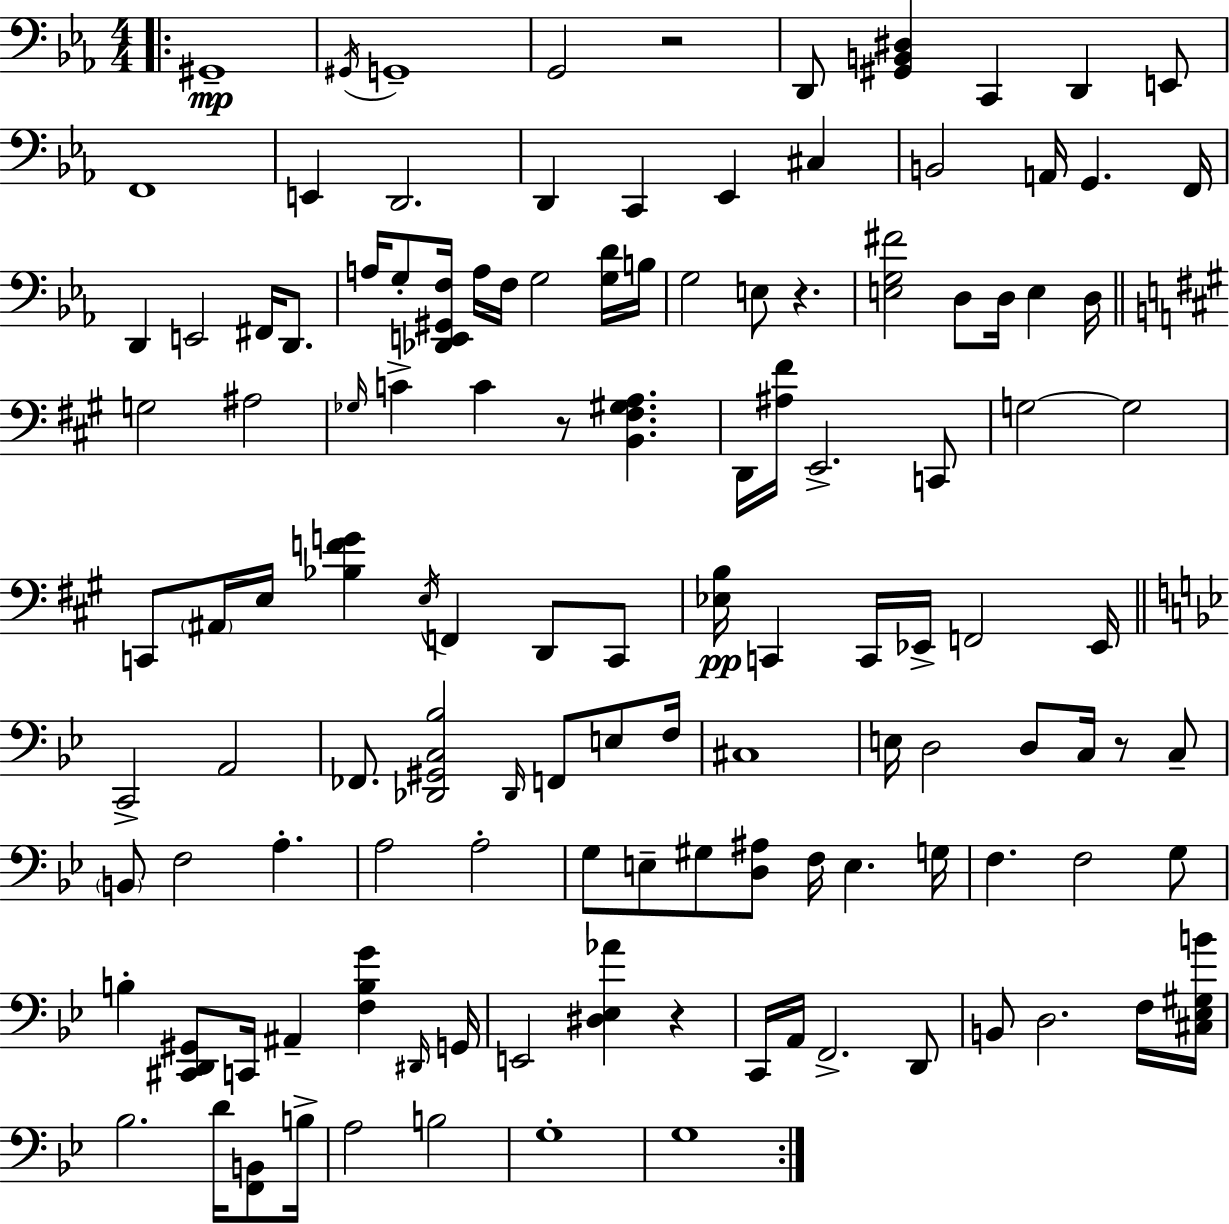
G#2/w {G#2/s} G2/w G2/h R/h D2/e [G#2,B2,D#3]/q C2/q D2/q E2/e F2/w E2/q D2/h. D2/q C2/q Eb2/q C#3/q B2/h A2/s G2/q. F2/s D2/q E2/h F#2/s D2/e. A3/s G3/e [Db2,E2,G#2,F3]/s A3/s F3/s G3/h [G3,D4]/s B3/s G3/h E3/e R/q. [E3,G3,F#4]/h D3/e D3/s E3/q D3/s G3/h A#3/h {Gb3/s} C4/q C4/q R/e [B2,F#3,G#3,A3]/q. D2/s [A#3,F#4]/s E2/h. C2/e G3/h G3/h C2/e A#2/s E3/s [Bb3,F4,G4]/q {E3/s} F2/q D2/e C2/e [Eb3,B3]/s C2/q C2/s Eb2/s F2/h Eb2/s C2/h A2/h Fb2/e. [Db2,G#2,C3,Bb3]/h {Db2/s} F2/e E3/e F3/s C#3/w E3/s D3/h D3/e C3/s R/e C3/e B2/e F3/h A3/q. A3/h A3/h G3/e E3/e G#3/e [D3,A#3]/e F3/s E3/q. G3/s F3/q. F3/h G3/e B3/q [C#2,D2,G#2]/e C2/s A#2/q [F3,B3,G4]/q {D#2/s} G2/s E2/h [D#3,Eb3,Ab4]/q R/q C2/s A2/s F2/h. D2/e B2/e D3/h. F3/s [C#3,Eb3,G#3,B4]/s Bb3/h. D4/s [F2,B2]/e B3/s A3/h B3/h G3/w G3/w